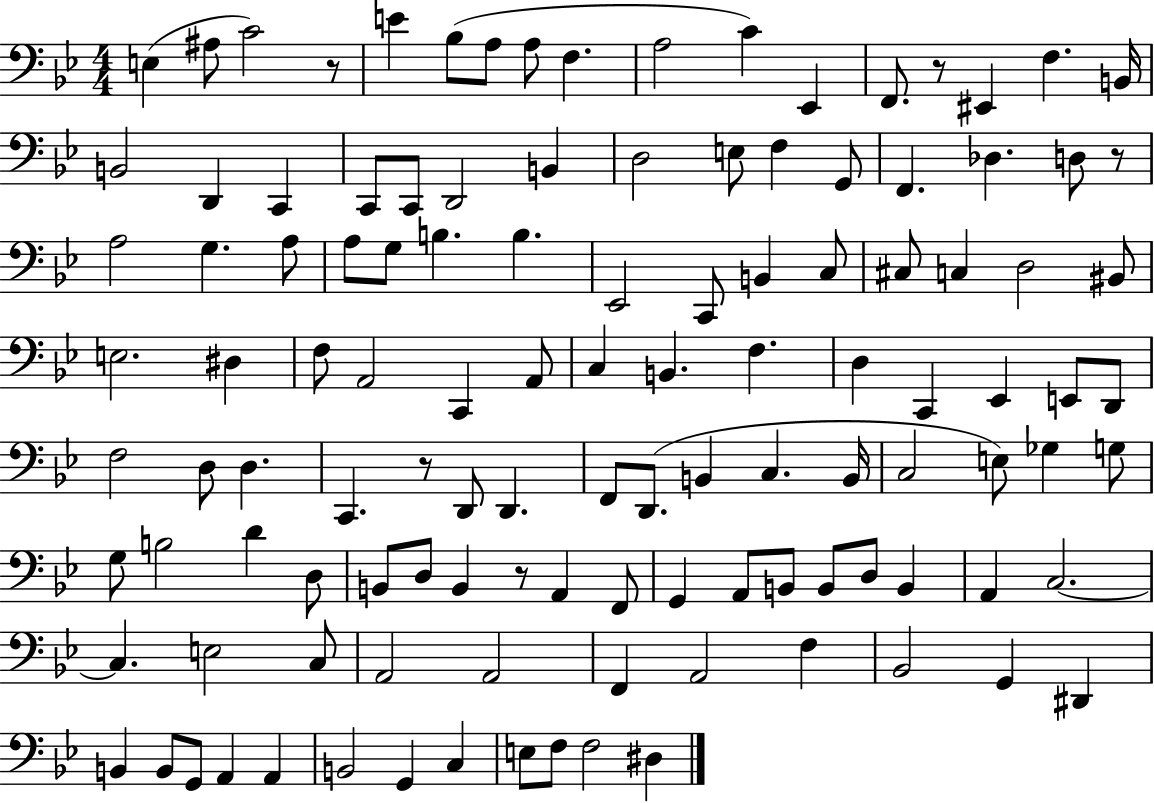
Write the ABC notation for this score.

X:1
T:
M:4/4
L:1/8
K:Bb clef=bass
(=E,2 ^A, C4) z | =E2 (B, A, A, F,3 | A,4 C2) E,,2 | F,,3/2 z ^E,,2 F,3 =B,,/2 |
=B,,4 D,,2 C,,2 | C,, C,, D,,4 =B,,2 | D,4 =E, F,2 G,, | F,,3 _D,3 =D, z |
A,4 G,3 A, | A, G, =B,3 =B,3 | E,,4 C,, =B,,2 C, | ^C, =C,2 D,4 ^B,, |
=E,6 ^D,2 | F, A,,4 C,,2 A,, | C,2 =B,,3 F,3 | D,2 C,,2 E,,2 =E,, D,, |
F,4 D, D,3 | C,,3 z D,, D,,3 | F,, (D,,3/2 =B,,2 C,3 =B,,/2 | C,4 =E,) _G,2 =G, |
G, =B,4 D2 D, | =B,, D, =B,,2 z A,,2 F,, | G,,2 A,, =B,, =B,, D, =B,,2 | A,,2 C,6- |
C,3 =E,4 C, | A,,4 A,,4 | F,,2 A,,4 F,2 | B,,4 G,,2 ^D,,2 |
=B,,2 =B,, G,, A,,2 A,,2 | =B,,4 G,,2 C,2 | =E, F, F,4 ^D,2 |]